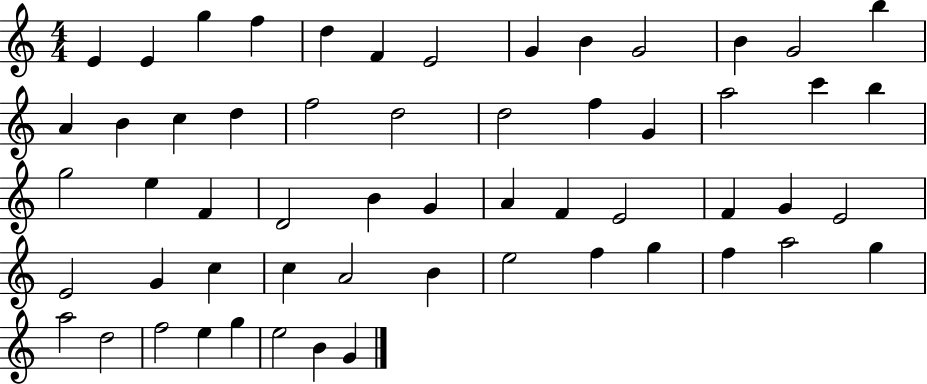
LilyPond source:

{
  \clef treble
  \numericTimeSignature
  \time 4/4
  \key c \major
  e'4 e'4 g''4 f''4 | d''4 f'4 e'2 | g'4 b'4 g'2 | b'4 g'2 b''4 | \break a'4 b'4 c''4 d''4 | f''2 d''2 | d''2 f''4 g'4 | a''2 c'''4 b''4 | \break g''2 e''4 f'4 | d'2 b'4 g'4 | a'4 f'4 e'2 | f'4 g'4 e'2 | \break e'2 g'4 c''4 | c''4 a'2 b'4 | e''2 f''4 g''4 | f''4 a''2 g''4 | \break a''2 d''2 | f''2 e''4 g''4 | e''2 b'4 g'4 | \bar "|."
}